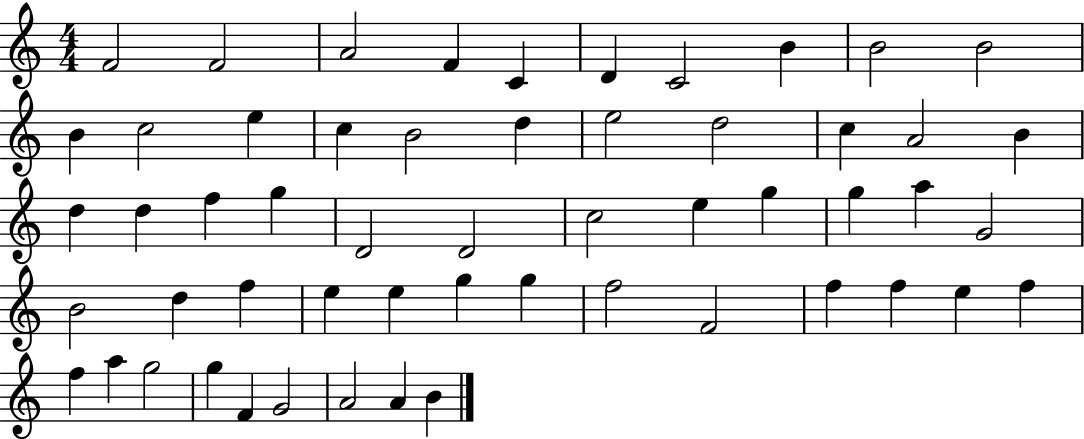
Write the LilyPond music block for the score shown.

{
  \clef treble
  \numericTimeSignature
  \time 4/4
  \key c \major
  f'2 f'2 | a'2 f'4 c'4 | d'4 c'2 b'4 | b'2 b'2 | \break b'4 c''2 e''4 | c''4 b'2 d''4 | e''2 d''2 | c''4 a'2 b'4 | \break d''4 d''4 f''4 g''4 | d'2 d'2 | c''2 e''4 g''4 | g''4 a''4 g'2 | \break b'2 d''4 f''4 | e''4 e''4 g''4 g''4 | f''2 f'2 | f''4 f''4 e''4 f''4 | \break f''4 a''4 g''2 | g''4 f'4 g'2 | a'2 a'4 b'4 | \bar "|."
}